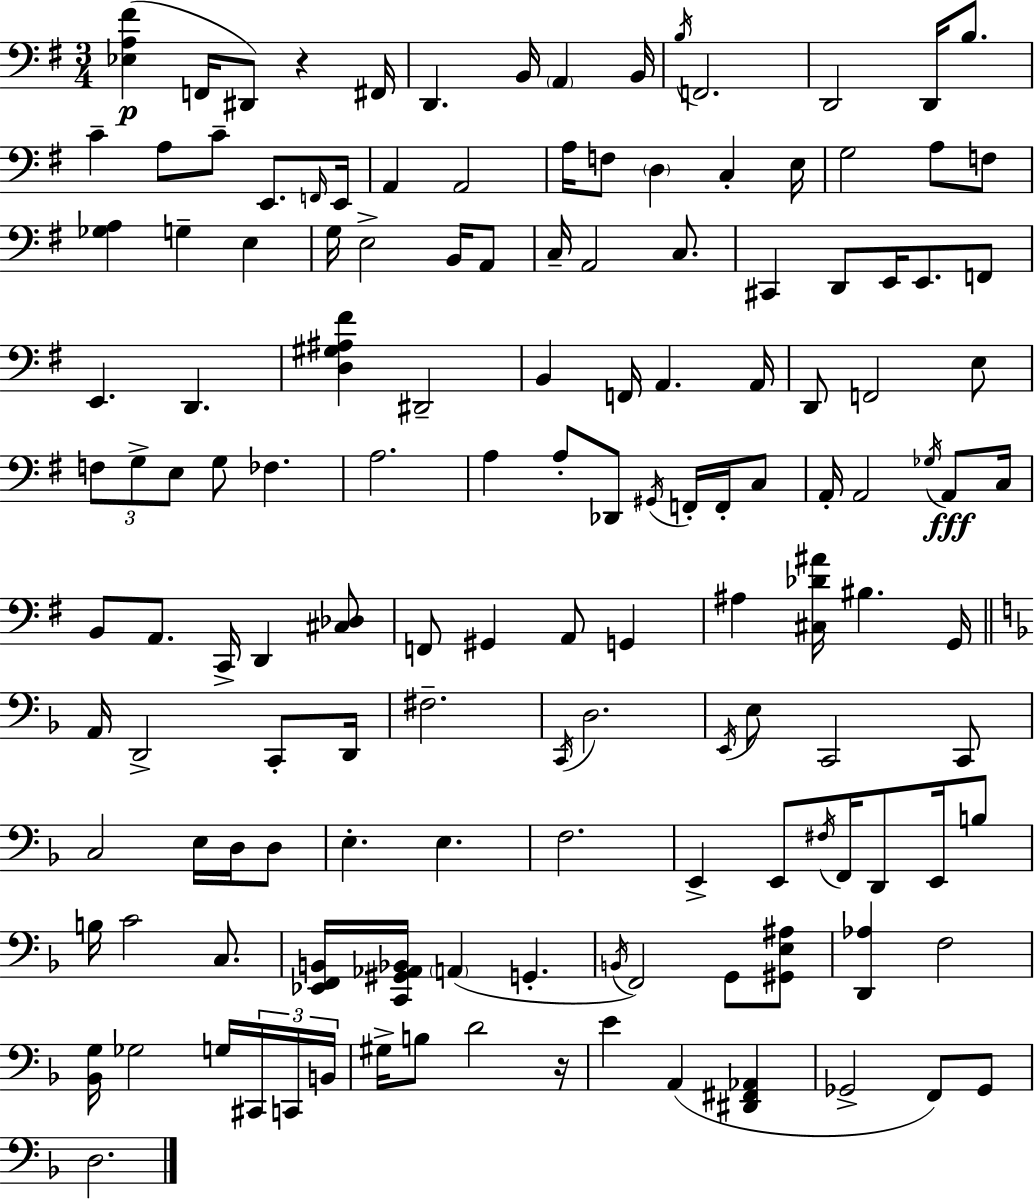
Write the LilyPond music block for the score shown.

{
  \clef bass
  \numericTimeSignature
  \time 3/4
  \key g \major
  <ees a fis'>4(\p f,16 dis,8) r4 fis,16 | d,4. b,16 \parenthesize a,4 b,16 | \acciaccatura { b16 } f,2. | d,2 d,16 b8. | \break c'4-- a8 c'8-- e,8. \grace { f,16 } e,16 | a,4 a,2 | a16 f8 \parenthesize d4 c4-. e16 | g2 a8 f8 | \break <ges a>4 g4-- e4 | g16 e2-> b,16 a,8 | c16-- a,2 c8. | cis,4 d,8 e,16 e,8. f,8 | \break e,4. d,4. | <d gis ais fis'>4 dis,2-- | b,4 f,16 a,4. a,16 | d,8 f,2 e8 | \break \tuplet 3/2 { f8 g8-> e8 } g8 fes4. | a2. | a4 a8-. des,8 \acciaccatura { gis,16 } f,16-. f,16-. c8 | a,16-. a,2 \acciaccatura { ges16 }\fff a,8 c16 | \break b,8 a,8. c,16-> d,4 <cis des>8 | f,8 gis,4 a,8 g,4 | ais4 <cis des' ais'>16 bis4. g,16 | \bar "||" \break \key d \minor a,16 d,2-> c,8-. d,16 | fis2.-- | \acciaccatura { c,16 } d2. | \acciaccatura { e,16 } e8 c,2 c,8 | \break c2 e16 d16 d8 | e4.-. e4. | f2. | e,4-> e,8 \acciaccatura { fis16 } f,16 d,8 e,16 b8 | \break b16 c'2 c8. | <ees, f, b,>16 <c, gis, aes, bes,>16 \parenthesize a,4( g,4.-. | \acciaccatura { b,16 } f,2) g,8 <gis, e ais>8 | <d, aes>4 f2 | \break <bes, g>16 ges2 g16 \tuplet 3/2 { cis,16 c,16 b,16 } | gis16-> b8 d'2 r16 | e'4 a,4( <dis, fis, aes,>4 | ges,2-> f,8) ges,8 | \break d2. | \bar "|."
}